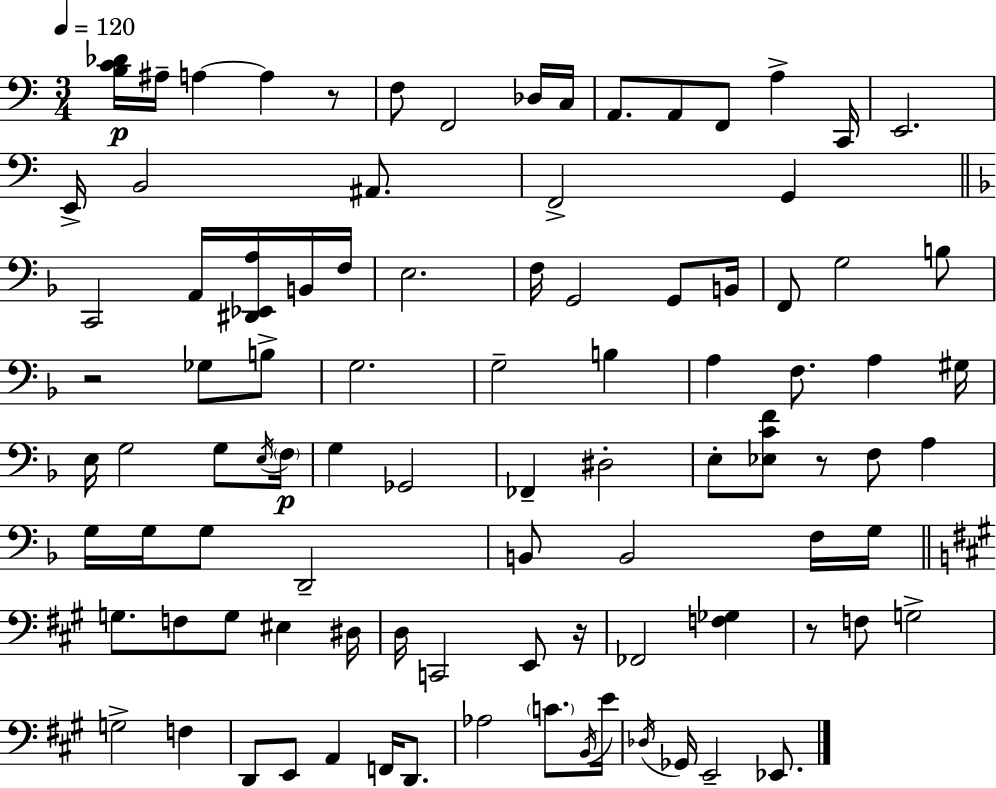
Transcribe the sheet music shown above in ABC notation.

X:1
T:
M:3/4
L:1/8
Q:1/4=120
K:C clef=bass
!p![B,C_D]/2 !tenuto!^A,/2 =A,2- =A,2 z | F, F,,4 _D,/2 C,/2 | A,,3/2 A,, F,, !accent!A,2 C,,/2 | E,,6 |
!accent!E,,/2 B,,4 ^A,,3/2 | !accent!F,,4 G,,2 ||
K:F clef=bass
C,,4 A,,/2 [^D,,_E,,A,]/2 =B,,/2 F,/2 | E,6 | F,/2 G,,4 G,, =B,,/2 | F,, G,4 =B, |
z4 _G, !accent!=B, | G,6 | !tenuto!G,4 =B,2 | A,2 F,3/2 A,2 ^G,/2 |
E,/2 G,4 G, {/E,/2} !p!F,/2 | G,2 _G,,4 | !tenuto!_F,,2 .^D,4 | .E, [_E,CF] z F, A,2 |
G,/2 G,/2 G, !tenuto!D,,4 | =B,, =B,,4 F,/2 G,/2 ||
K:A clef=bass
=G,3/2 =F, =G, ^E,2 ^D,/2 | D,/2 =C,,4 E,, z/2 | _F,,4 [=F,_G,]2 | z =F, !accent!=G,4 |
!accent!=G,4 =F,2 | D,, E,, A,,2 =F,,/2 D,,3/2 | _A,4 =C3/2 {/B,,/2} E/2 | {/_D,/2} _G,,/2 !tenuto!E,,4 _E,,3/2 |]